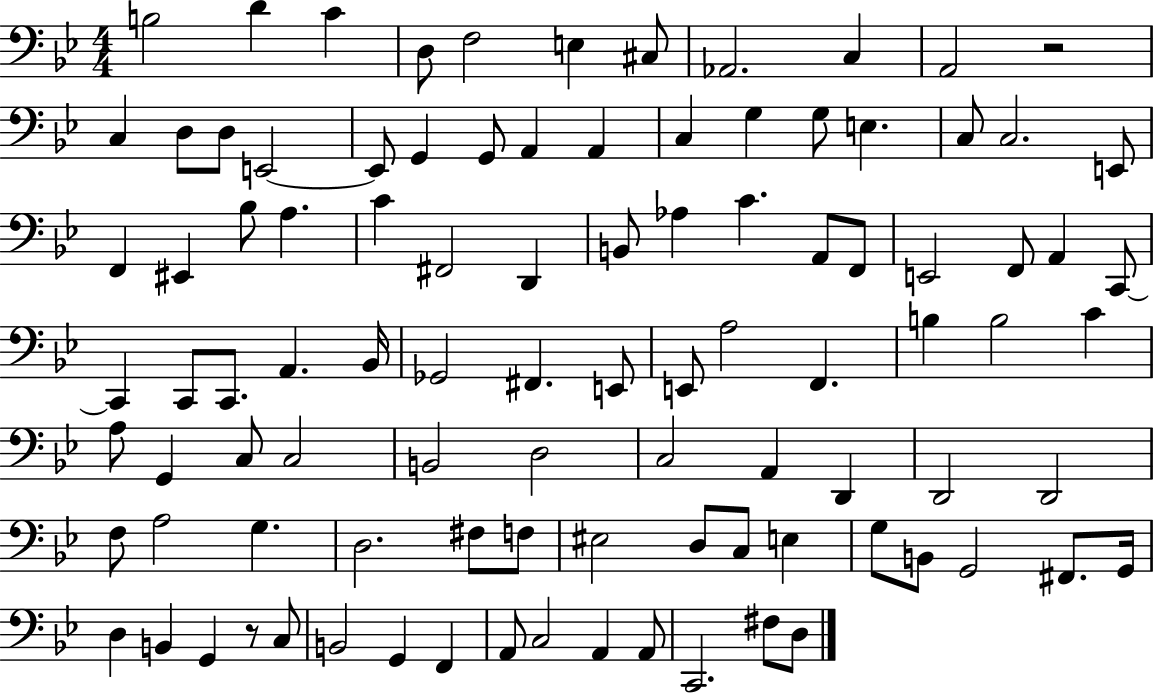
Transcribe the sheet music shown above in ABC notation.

X:1
T:
M:4/4
L:1/8
K:Bb clef=bass
=B,4 D2 C2 | D, F,4 =E,2 ^C, | _A,,6 C,2 | A,,4 z4 |
C,2 D, D, =E,,4- | =E,, G,,2 G,, A,,2 A,,2 | C,2 G,2 G, =E,3 | C, C,6 =E,, |
F,,2 ^E,,2 B, A,3 | C2 ^F,,4 D,,2 | =B,, _A,2 C3 =A,, F,, | =E,,4 F,, A,,2 C,,- |
C,,2 C,, C,,3/2 A,,3 B,,/2 | _G,,4 ^F,,3 =E,, | =E,, A,4 F,,3 | =B,2 =B,4 C2 |
A, G,,2 C, C,4 | =B,,4 D,4 | C,4 A,,2 D,,2 | D,,4 D,,4 |
F, A,4 G,3 | D,6 ^F, =F, | ^E,4 D, C, =E,2 | G, =B,, G,,4 ^F,,3/2 G,,/2 |
D,2 =B,,2 G,,2 z C, | =B,,4 G,,2 F,,2 | A,, C,4 A,,2 A,, | C,,6 ^F, D, |]